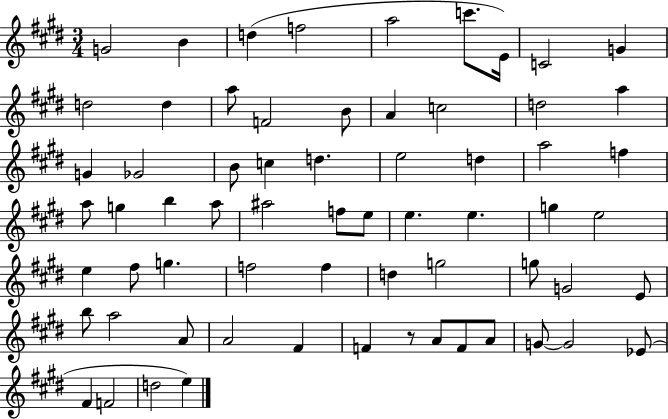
G4/h B4/q D5/q F5/h A5/h C6/e. E4/s C4/h G4/q D5/h D5/q A5/e F4/h B4/e A4/q C5/h D5/h A5/q G4/q Gb4/h B4/e C5/q D5/q. E5/h D5/q A5/h F5/q A5/e G5/q B5/q A5/e A#5/h F5/e E5/e E5/q. E5/q. G5/q E5/h E5/q F#5/e G5/q. F5/h F5/q D5/q G5/h G5/e G4/h E4/e B5/e A5/h A4/e A4/h F#4/q F4/q R/e A4/e F4/e A4/e G4/e G4/h Eb4/e F#4/q F4/h D5/h E5/q